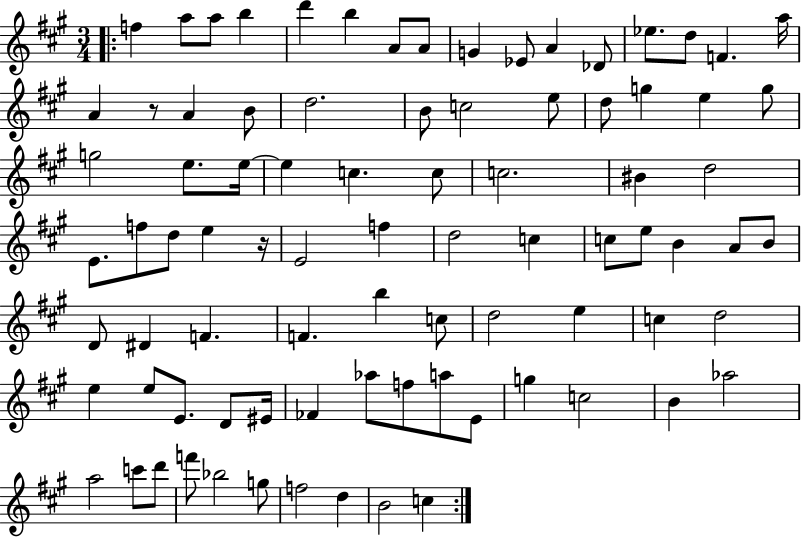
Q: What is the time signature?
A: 3/4